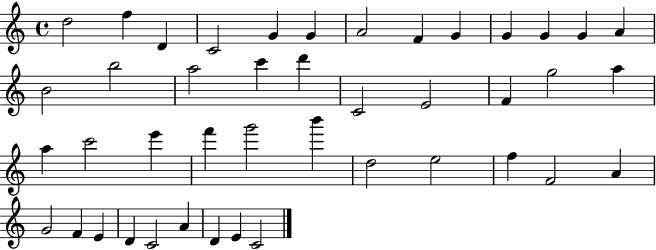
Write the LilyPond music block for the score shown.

{
  \clef treble
  \time 4/4
  \defaultTimeSignature
  \key c \major
  d''2 f''4 d'4 | c'2 g'4 g'4 | a'2 f'4 g'4 | g'4 g'4 g'4 a'4 | \break b'2 b''2 | a''2 c'''4 d'''4 | c'2 e'2 | f'4 g''2 a''4 | \break a''4 c'''2 e'''4 | f'''4 g'''2 b'''4 | d''2 e''2 | f''4 f'2 a'4 | \break g'2 f'4 e'4 | d'4 c'2 a'4 | d'4 e'4 c'2 | \bar "|."
}